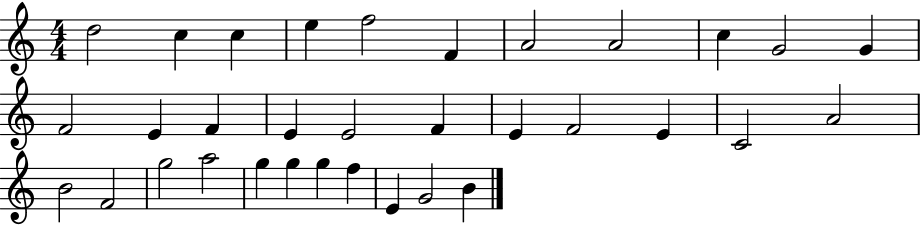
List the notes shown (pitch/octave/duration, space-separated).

D5/h C5/q C5/q E5/q F5/h F4/q A4/h A4/h C5/q G4/h G4/q F4/h E4/q F4/q E4/q E4/h F4/q E4/q F4/h E4/q C4/h A4/h B4/h F4/h G5/h A5/h G5/q G5/q G5/q F5/q E4/q G4/h B4/q